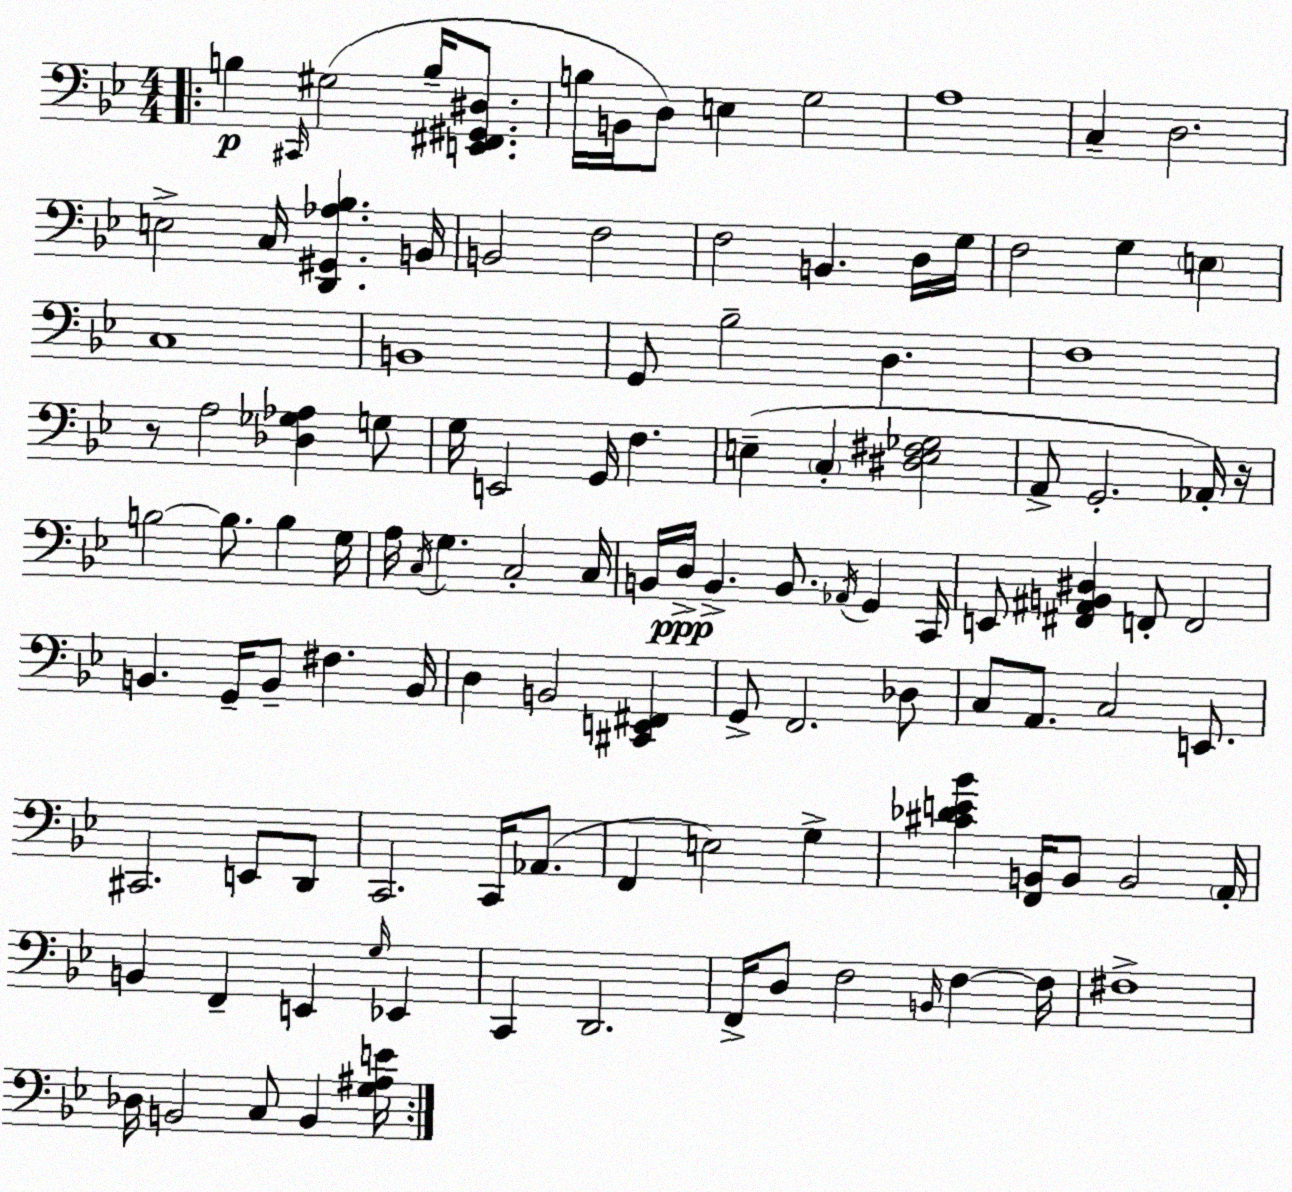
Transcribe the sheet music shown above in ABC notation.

X:1
T:
M:4/4
L:1/8
K:Gm clef=bass
|: !p!=B,2 {^C,,/2} (^G,4 !tenuto!=B,/2 [=E,,^F,,^G,,^D,]3/2 | =B,/2 =B,,/2 D,) =E,2 G,4 | A,8 | !tenuto!C,2 D,6 |
!accent!=E,4 C,/2 [D,,^G,,_A,B,]3 =B,,/2 | =B,,4 F,4 | F,4 =B,,3 D,/2 G,/2 | F,4 G,2 =E,2 |
C,8 | =B,,8 | G,, !tenuto!B,4 D,3 | F,8 |
z A,4 [_D,_G,_A,]2 =G, | G,/2 =E,,4 G,,/2 F,3 | (!tenuto!=E,2 .C,2 [^D,=E,^F,_G,]4 | !accent!A,, .G,,6 ._A,,/2) z/2 |
=B,4- =B,3/2 =B,2 G,/2 | A,/2 {/C,/2} G,3 .C,4 C,/2 | =B,,/2 !ppp!!accent!D,/2 !accent!=B,,3 =B,,3/2 {/_A,,/2} G,,2 C,,/2 | =E,, [^F,,^A,,=B,,^D,]2 .=F,, =F,,4 |
=B,,3 !tenuto!G,,/2 !tenuto!=B,, ^F,3 =B,,/2 | D,2 =B,,4 [^C,,=E,,^F,,]2 | !accent!G,, F,,6 _D, | C, A,,3/2 C,4 =E,,3/2 |
^C,,6 =E,, D,, | C,,6 C,,/2 (_A,,3/2 | F,,2 =E,4) !accent!G,2 | [^C_D=EB]2 [F,,=B,,]/2 =B,, =B,,4 .A,,/2 |
=B,,2 !tenuto!F,,2 =E,,2 {G,/2} _E,,2 | C,,2 D,,6 | !accent!F,,/2 D, F,4 {=B,,/2} F,2- F,/2 | !accent!^F,8 |
_D,/2 =B,,4 C, =B,,2 [G,^A,=E]/2 :|